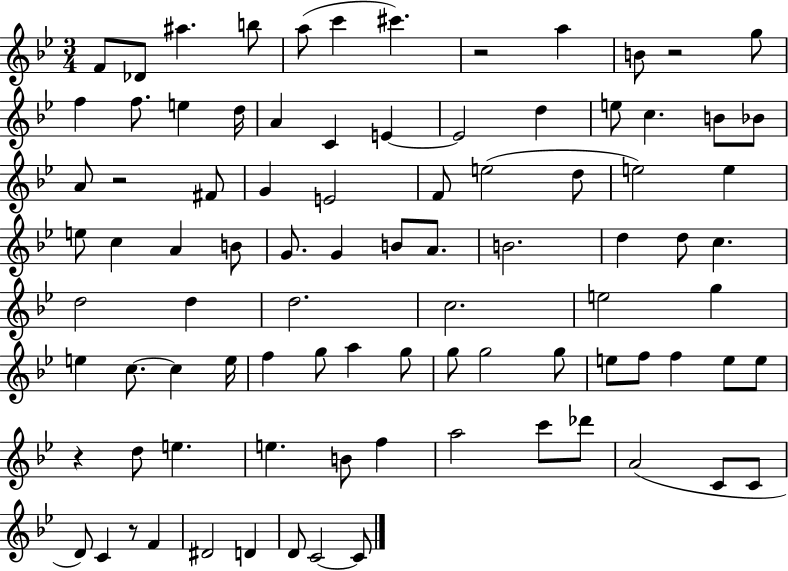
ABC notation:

X:1
T:
M:3/4
L:1/8
K:Bb
F _D ^a3 =b | (a c'2 ^c'3) | z4 a2 | =B z4 g |
f2 f3/2 =e2 d/2 | A2 C2 =E2- | =E4 d2 | =e c3 =B _B |
A z4 ^F | G2 =E4 | F (=e4 d | =e4) =e2 |
=e c2 A2 =B | G3/2 G2 =B A3/2 | =B6 | d2 d c3 |
d4 d2 | d6 | c6 | =e4 g2 |
=e2 c3/2- c2 =e/2 | f2 g a2 g | g g4 g | =e f f2 =e =e |
z2 d =e3 | =e3 =B f2 | a4 c' _d' | (A4 C C |
D) C2 z F2 | ^D4 =D2 | D C4- C |]